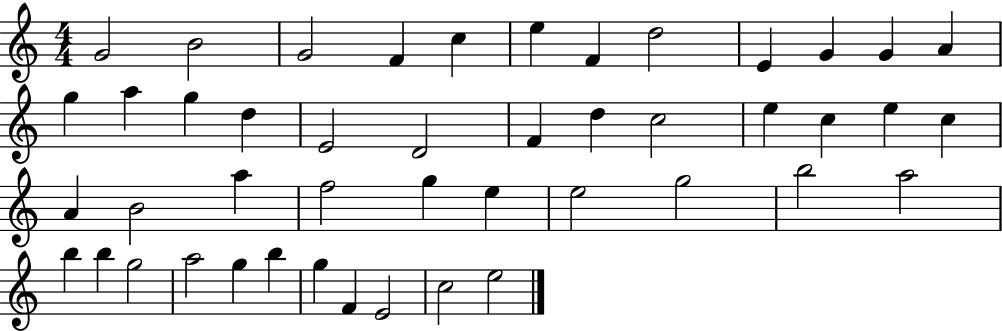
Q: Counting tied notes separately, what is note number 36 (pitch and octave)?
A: B5